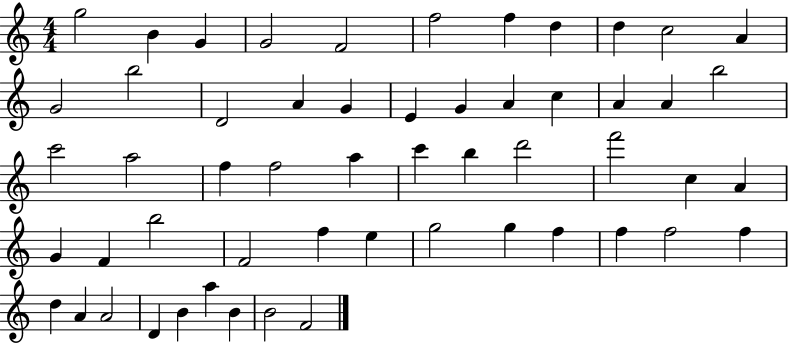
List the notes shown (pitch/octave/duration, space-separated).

G5/h B4/q G4/q G4/h F4/h F5/h F5/q D5/q D5/q C5/h A4/q G4/h B5/h D4/h A4/q G4/q E4/q G4/q A4/q C5/q A4/q A4/q B5/h C6/h A5/h F5/q F5/h A5/q C6/q B5/q D6/h F6/h C5/q A4/q G4/q F4/q B5/h F4/h F5/q E5/q G5/h G5/q F5/q F5/q F5/h F5/q D5/q A4/q A4/h D4/q B4/q A5/q B4/q B4/h F4/h